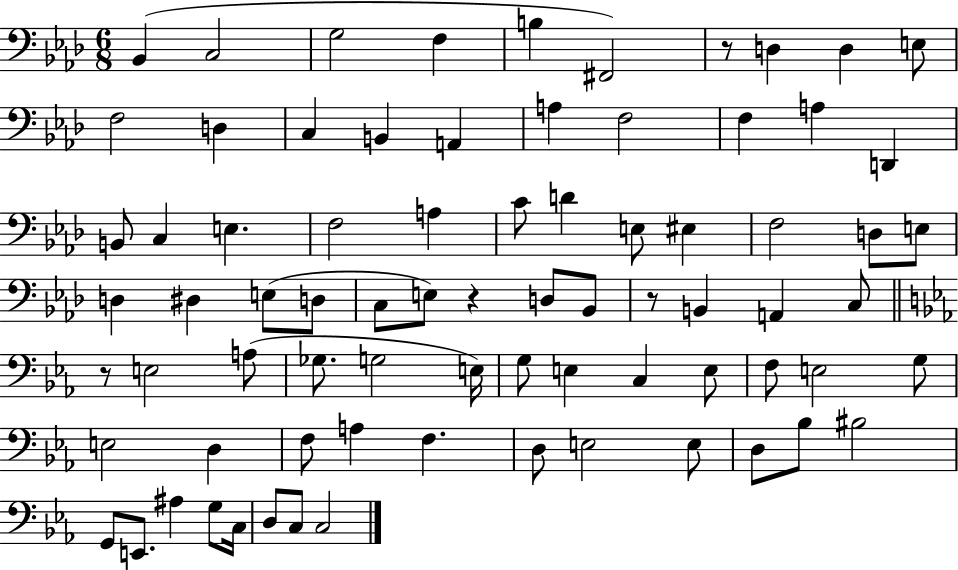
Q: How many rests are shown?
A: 4